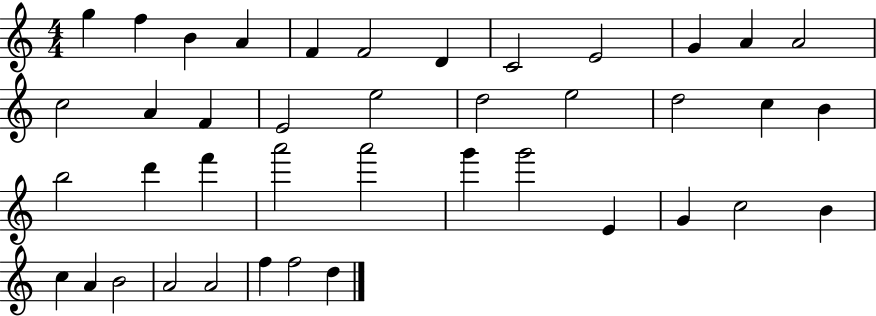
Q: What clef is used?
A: treble